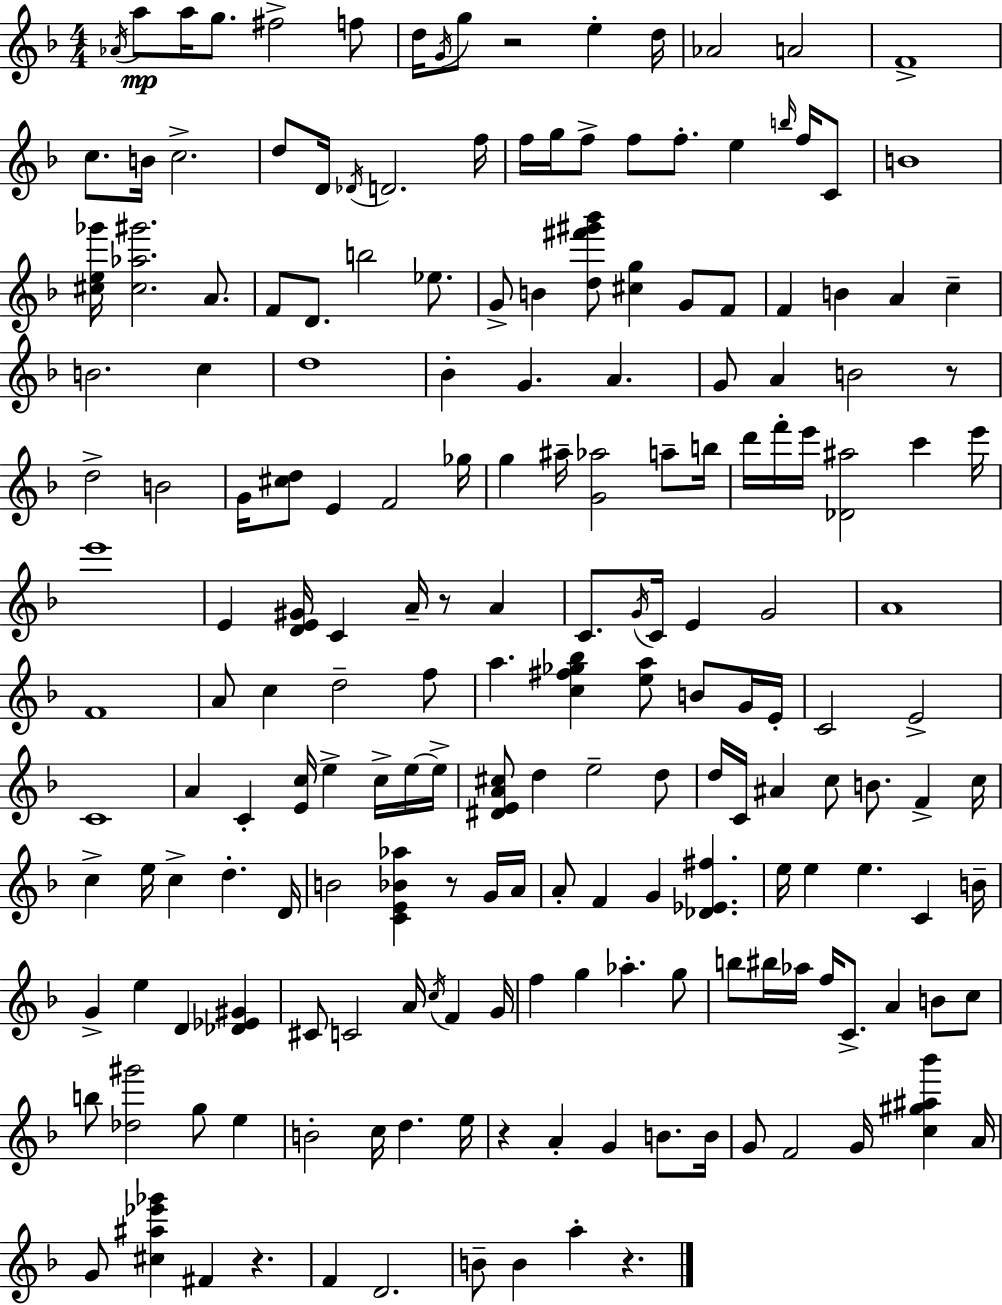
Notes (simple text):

{Ab4/s} A5/e A5/s G5/e. F#5/h F5/e D5/s {G4/s} G5/e R/h E5/q D5/s Ab4/h A4/h F4/w C5/e. B4/s C5/h. D5/e D4/s {Db4/s} D4/h. F5/s F5/s G5/s F5/e F5/e F5/e. E5/q {B5/s} F5/s C4/e B4/w [C#5,E5,Gb6]/s [C#5,Ab5,G#6]/h. A4/e. F4/e D4/e. B5/h Eb5/e. G4/e B4/q [D5,F#6,G#6,Bb6]/e [C#5,G5]/q G4/e F4/e F4/q B4/q A4/q C5/q B4/h. C5/q D5/w Bb4/q G4/q. A4/q. G4/e A4/q B4/h R/e D5/h B4/h G4/s [C#5,D5]/e E4/q F4/h Gb5/s G5/q A#5/s [G4,Ab5]/h A5/e B5/s D6/s F6/s E6/s [Db4,A#5]/h C6/q E6/s E6/w E4/q [D4,E4,G#4]/s C4/q A4/s R/e A4/q C4/e. {G4/s} C4/s E4/q G4/h A4/w F4/w A4/e C5/q D5/h F5/e A5/q. [C5,F#5,Gb5,Bb5]/q [E5,A5]/e B4/e G4/s E4/s C4/h E4/h C4/w A4/q C4/q [E4,C5]/s E5/q C5/s E5/s E5/s [D#4,E4,A4,C#5]/e D5/q E5/h D5/e D5/s C4/s A#4/q C5/e B4/e. F4/q C5/s C5/q E5/s C5/q D5/q. D4/s B4/h [C4,E4,Bb4,Ab5]/q R/e G4/s A4/s A4/e F4/q G4/q [Db4,Eb4,F#5]/q. E5/s E5/q E5/q. C4/q B4/s G4/q E5/q D4/q [Db4,Eb4,G#4]/q C#4/e C4/h A4/s {C5/s} F4/q G4/s F5/q G5/q Ab5/q. G5/e B5/e B#5/s Ab5/s F5/s C4/e. A4/q B4/e C5/e B5/e [Db5,G#6]/h G5/e E5/q B4/h C5/s D5/q. E5/s R/q A4/q G4/q B4/e. B4/s G4/e F4/h G4/s [C5,G#5,A#5,Bb6]/q A4/s G4/e [C#5,A#5,Eb6,Gb6]/q F#4/q R/q. F4/q D4/h. B4/e B4/q A5/q R/q.